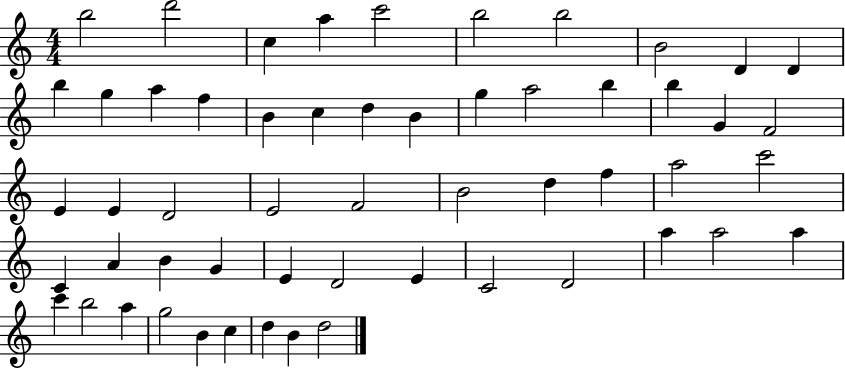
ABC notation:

X:1
T:
M:4/4
L:1/8
K:C
b4 d'4 | c2 a2 c'4 | b4 b4 | B4 D2 D2 |
b2 g2 a2 f2 | B2 c2 d2 B2 | g2 a4 b2 | b2 G2 F4 |
E2 E2 D4 | E4 F4 | B4 d2 f2 | a4 c'4 |
C2 A2 B2 G2 | E2 D4 E2 | C4 D4 | a2 a4 a2 |
c'2 b4 a2 | g4 B2 c2 | d2 B2 d4 |]